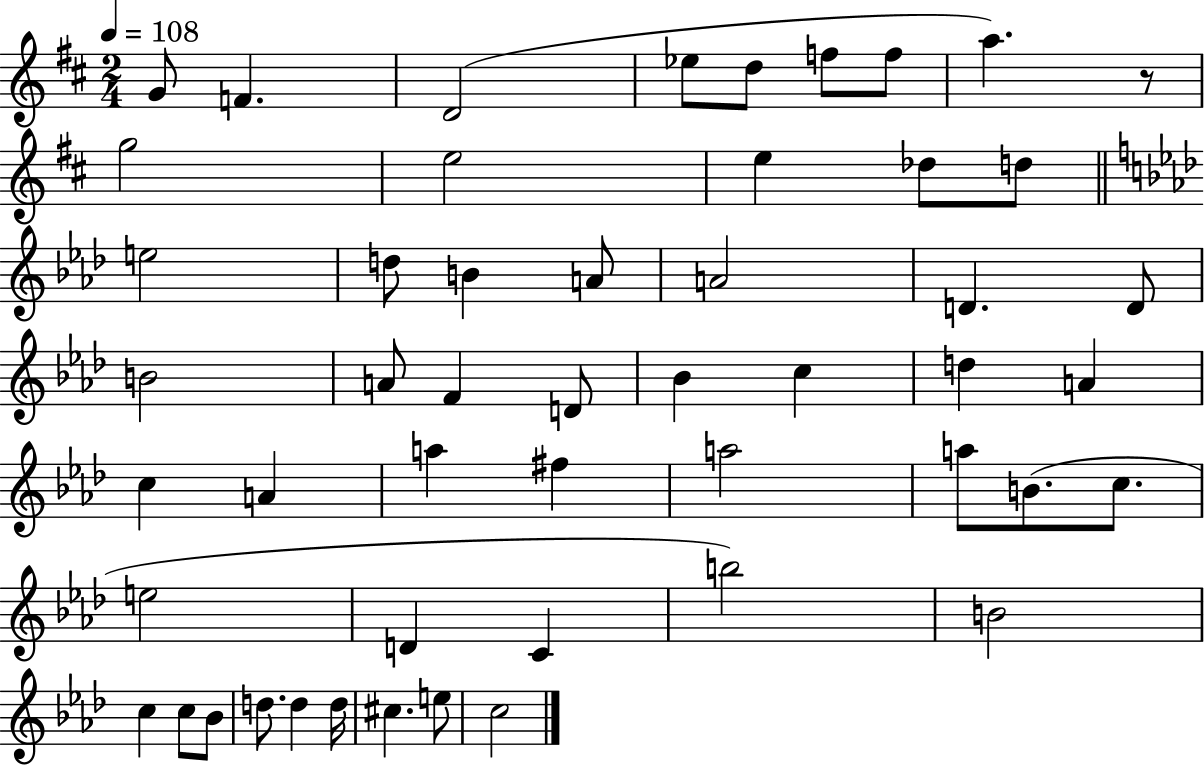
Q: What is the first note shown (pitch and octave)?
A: G4